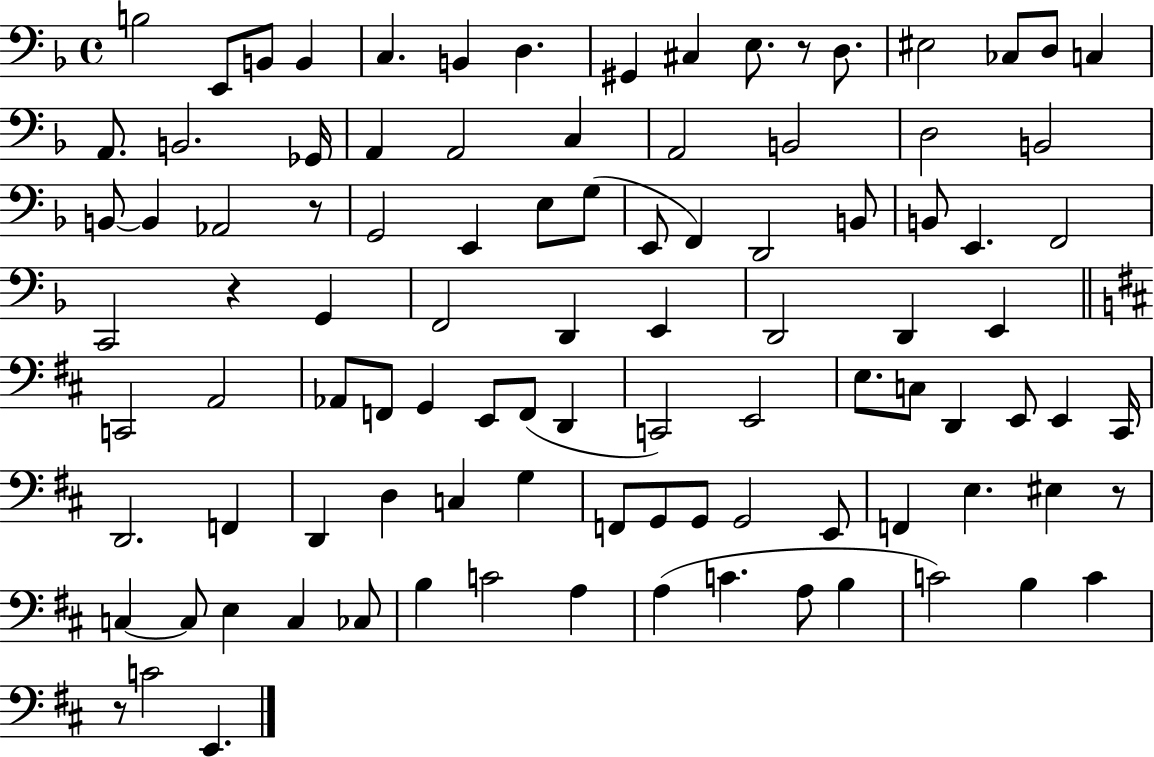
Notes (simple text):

B3/h E2/e B2/e B2/q C3/q. B2/q D3/q. G#2/q C#3/q E3/e. R/e D3/e. E#3/h Cb3/e D3/e C3/q A2/e. B2/h. Gb2/s A2/q A2/h C3/q A2/h B2/h D3/h B2/h B2/e B2/q Ab2/h R/e G2/h E2/q E3/e G3/e E2/e F2/q D2/h B2/e B2/e E2/q. F2/h C2/h R/q G2/q F2/h D2/q E2/q D2/h D2/q E2/q C2/h A2/h Ab2/e F2/e G2/q E2/e F2/e D2/q C2/h E2/h E3/e. C3/e D2/q E2/e E2/q C#2/s D2/h. F2/q D2/q D3/q C3/q G3/q F2/e G2/e G2/e G2/h E2/e F2/q E3/q. E#3/q R/e C3/q C3/e E3/q C3/q Cb3/e B3/q C4/h A3/q A3/q C4/q. A3/e B3/q C4/h B3/q C4/q R/e C4/h E2/q.